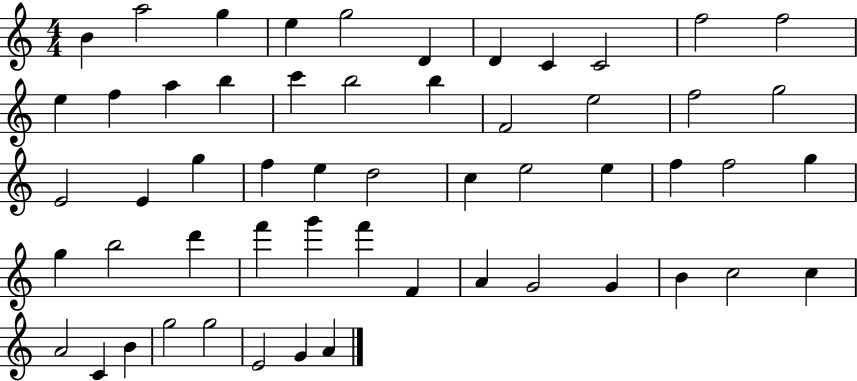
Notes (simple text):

B4/q A5/h G5/q E5/q G5/h D4/q D4/q C4/q C4/h F5/h F5/h E5/q F5/q A5/q B5/q C6/q B5/h B5/q F4/h E5/h F5/h G5/h E4/h E4/q G5/q F5/q E5/q D5/h C5/q E5/h E5/q F5/q F5/h G5/q G5/q B5/h D6/q F6/q G6/q F6/q F4/q A4/q G4/h G4/q B4/q C5/h C5/q A4/h C4/q B4/q G5/h G5/h E4/h G4/q A4/q